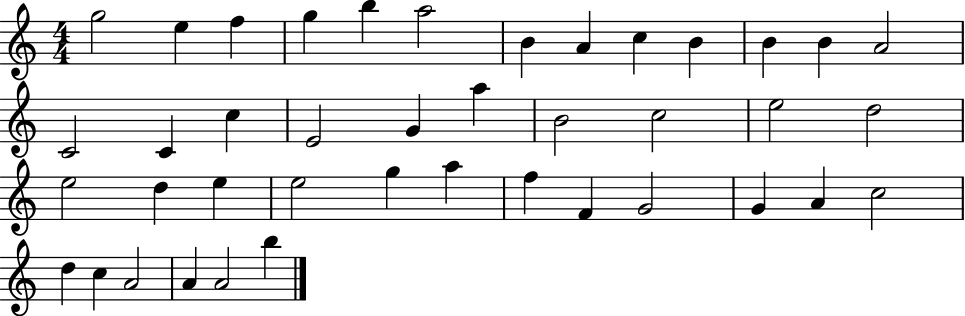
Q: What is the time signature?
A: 4/4